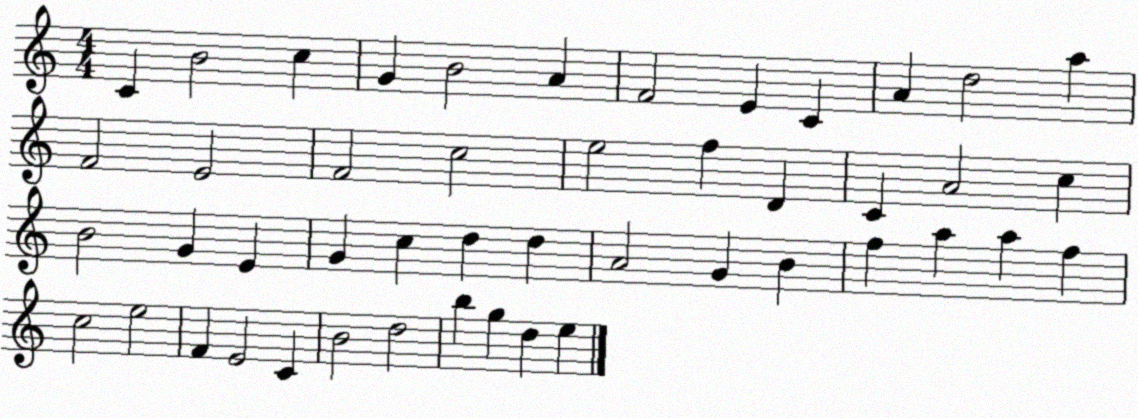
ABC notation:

X:1
T:
M:4/4
L:1/8
K:C
C2 B4 c2 | G2 B4 A2 | F4 E2 C2 | A2 d4 a2 |
F4 E4 | F4 c4 | e4 f2 D2 | C2 A4 c2 |
B4 G2 E2 | G2 c2 d2 d2 | A4 G2 B2 | f2 a2 a2 f2 |
c4 e4 | F2 E4 C2 | B4 d4 | b2 g2 d2 e2 |]